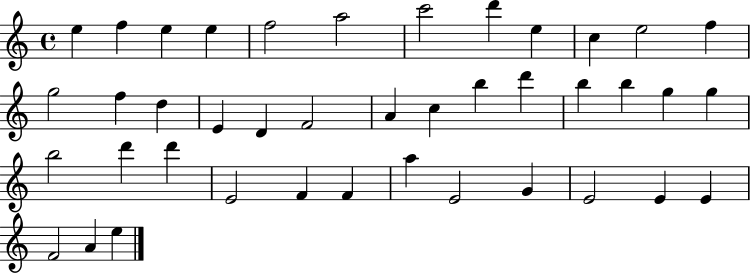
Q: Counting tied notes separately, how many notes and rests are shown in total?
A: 41